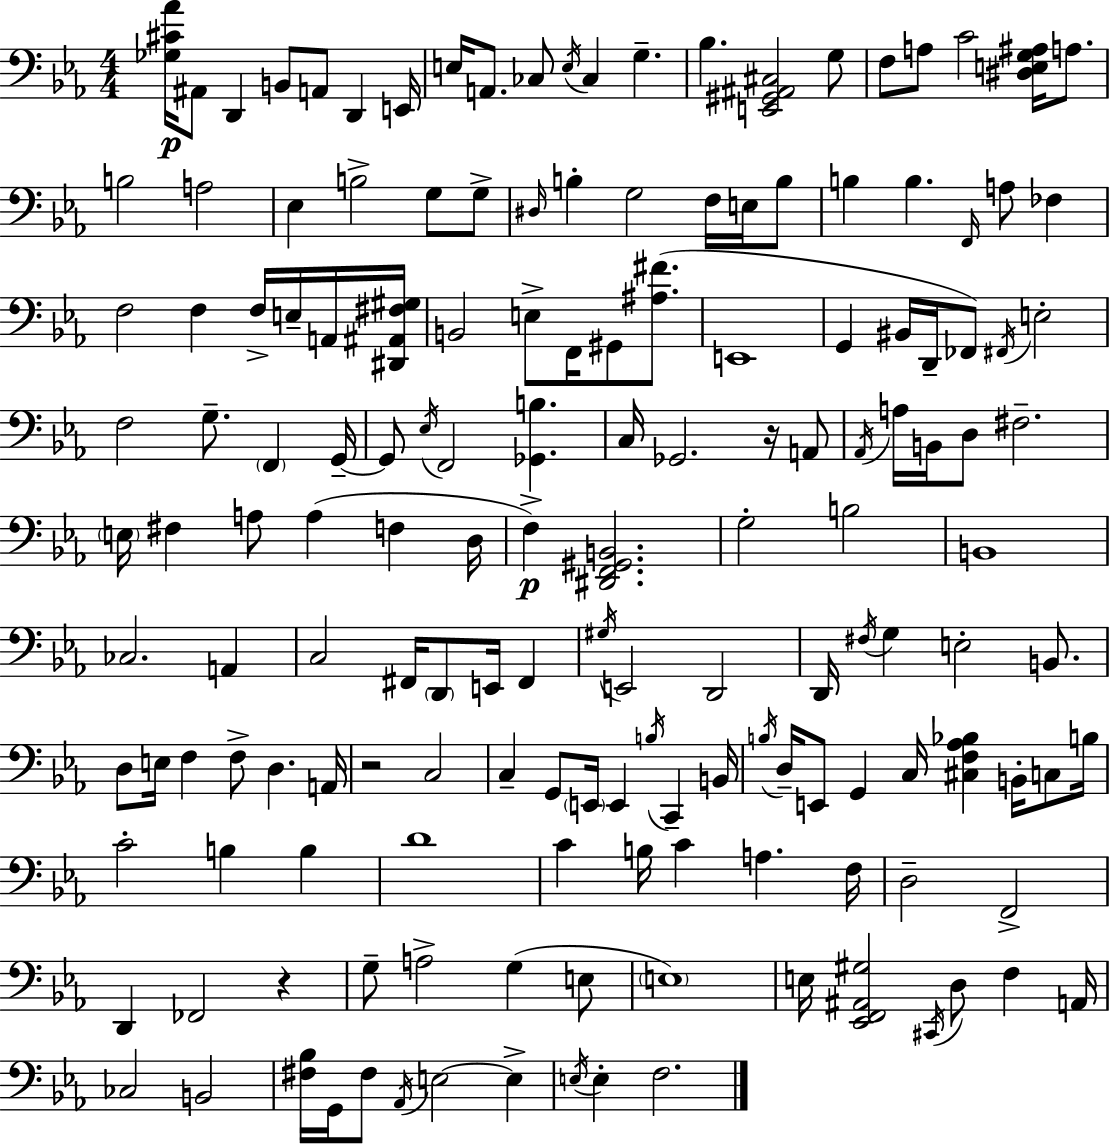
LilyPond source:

{
  \clef bass
  \numericTimeSignature
  \time 4/4
  \key ees \major
  <ges cis' aes'>16\p ais,8 d,4 b,8 a,8 d,4 e,16 | e16 a,8. ces8 \acciaccatura { e16 } ces4 g4.-- | bes4. <e, gis, ais, cis>2 g8 | f8 a8 c'2 <dis e g ais>16 a8. | \break b2 a2 | ees4 b2-> g8 g8-> | \grace { dis16 } b4-. g2 f16 e16 b8 | b4 b4. \grace { f,16 } a8 fes4 | \break f2 f4 f16-> e16-- a,16 <dis, ais, fis gis>16 | b,2 e8-> f,16 gis,8 <ais fis'>8.( | e,1 | g,4 bis,16 d,16-- fes,8) \acciaccatura { fis,16 } e2-. | \break f2 g8.-- \parenthesize f,4 g,16--~ | g,8 \acciaccatura { ees16 } f,2 <ges, b>4. | c16 ges,2. r16 a,8 | \acciaccatura { aes,16 } a16 b,16 d8 fis2.-- | \break \parenthesize e16 fis4 a8 a4( f4 d16 | f4->\p) <dis, f, gis, b,>2. | g2-. b2 | b,1 | \break ces2. a,4 | c2 fis,16 \parenthesize d,8 e,16 fis,4 | \acciaccatura { gis16 } e,2 d,2 | d,16 \acciaccatura { fis16 } g4 e2-. b,8. | \break d8 e16 f4 f8-> d4. a,16 | r2 c2 | c4-- g,8 \parenthesize e,16 e,4 \acciaccatura { b16 } c,4-- b,16 | \acciaccatura { b16 } d16-- e,8 g,4 c16 <cis f aes bes>4 b,16-. c8 b16 | \break c'2-. b4 b4 | d'1 | c'4 b16 c'4 a4. f16 | d2-- f,2-> | \break d,4 fes,2 r4 | g8-- a2-> g4( e8 | \parenthesize e1) | e16 <ees, f, ais, gis>2 \acciaccatura { cis,16 } d8 f4 a,16 | \break ces2 b,2 | <fis bes>16 g,16 fis8 \acciaccatura { aes,16 } e2~ e4-> | \acciaccatura { e16 } e4-. f2. | \bar "|."
}